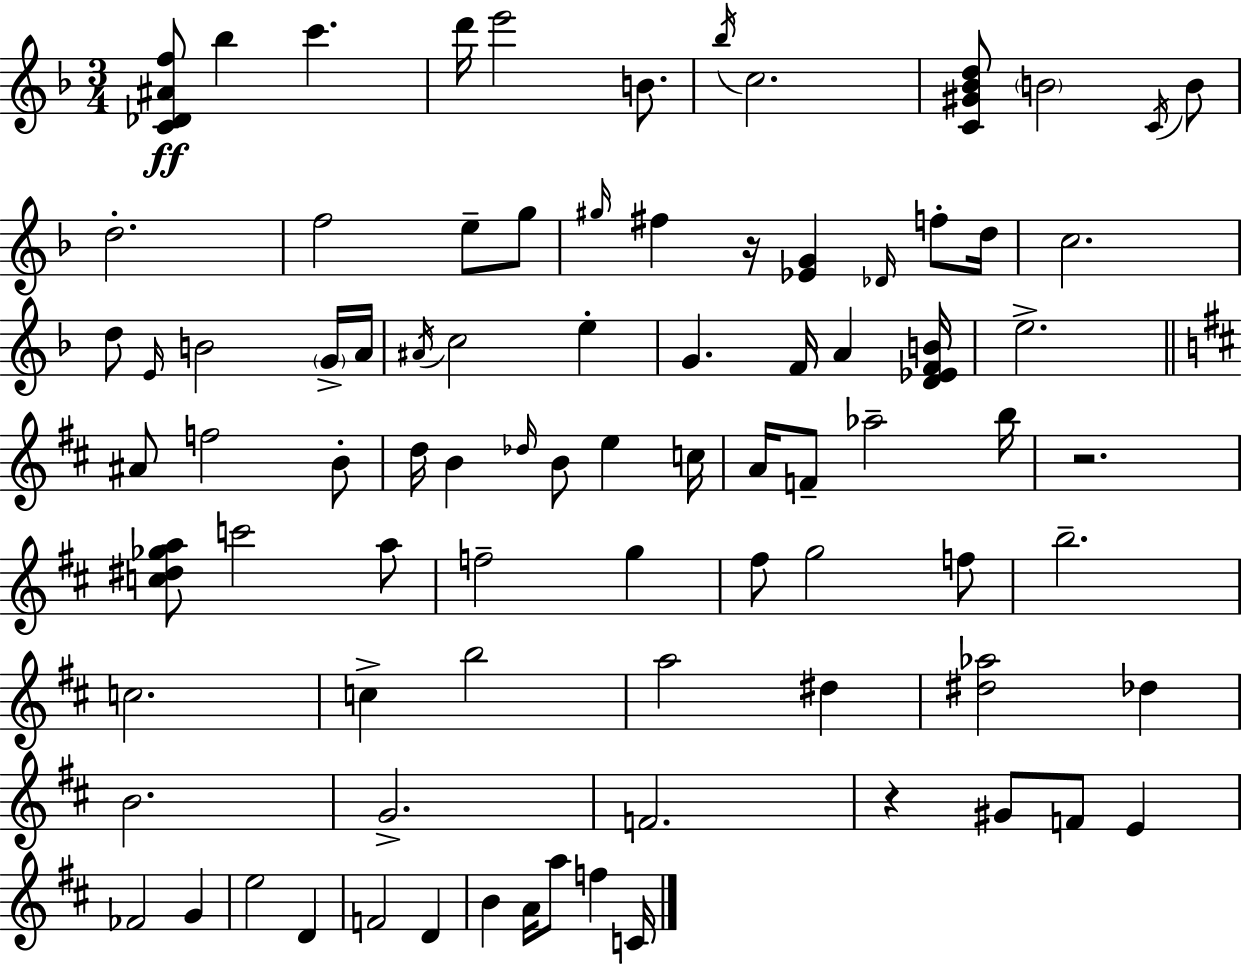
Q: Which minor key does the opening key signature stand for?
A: D minor